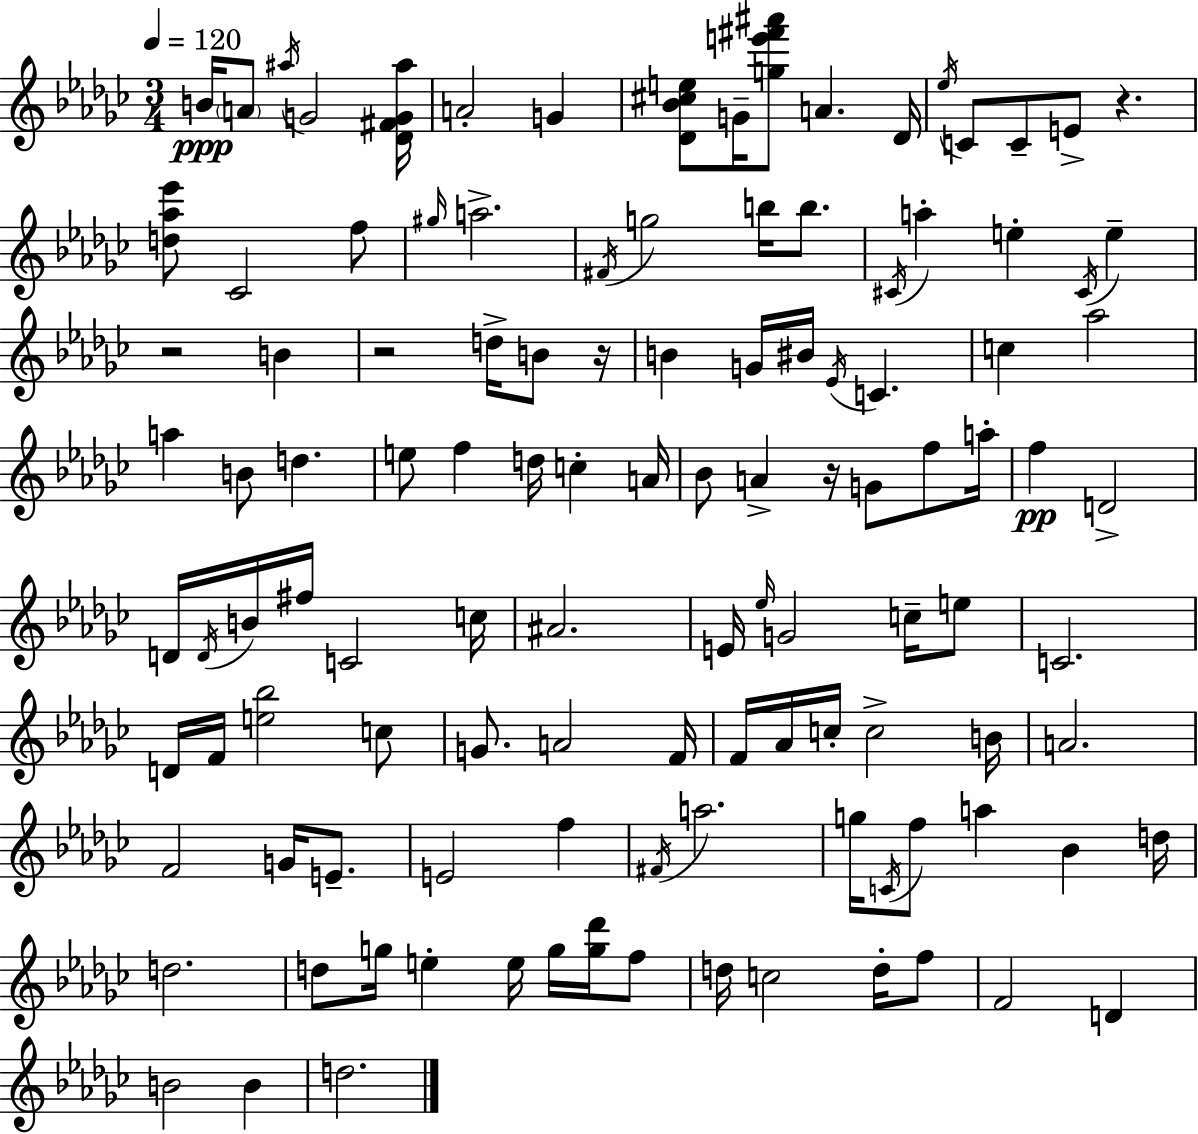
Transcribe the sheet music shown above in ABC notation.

X:1
T:
M:3/4
L:1/8
Q:1/4=120
K:Ebm
!ppp!=B/2 =A {/^a/2} =G4 [D^F=G^a]/2 | .=A4 =G2 | [DB^c=e] !tenuto!=G/2 [=g=e'^f'^a'] =A3 D/2 | {/e/2} =C !tenuto!=C !accent!=E z3 |
[=dae'] C4 f | {^g/2} !accent!=a6 | {/^F/2} =g4 =b/2 =b3/2 | {/^C/2} .=a2 .=e2 {/^C/2} !tenuto!=e2 |
z4 =B2 | z4 !accent!=d/2 =B z/2 | =B2 =G/2 ^B/2 {/E/2} =C3 | =c2 a4 |
=a2 =B =d3 | =e f2 =d/2 .=c2 =A/2 | B !accent!=A2 z/2 =G f .=a/2 | !pp!f2 !accent!=D4 |
=D/2 {/=D/2} =B/2 ^f/2 =C4 =c/2 | ^A6 | =E/2 {_e/2} =G4 !tenuto!=c/2 =e | =C6 |
=D/2 F/2 [=eb]4 =c | =G3/2 =A4 F/2 | F/2 A/2 .=c/2 !accent!=c4 =B/2 | =A6 |
F4 =G/2 !tenuto!=E3/2 | =E4 f2 | {/^F/2} =a6 | =g/2 {/=C/2} f =a2 B2 =d/2 |
=d6 | =d =g/2 .=e2 =e/2 =g/2 [=g_d']/2 f | =d/2 =c4 .=d/2 f | F4 =D2 |
=B4 =B2 | =d6 |]